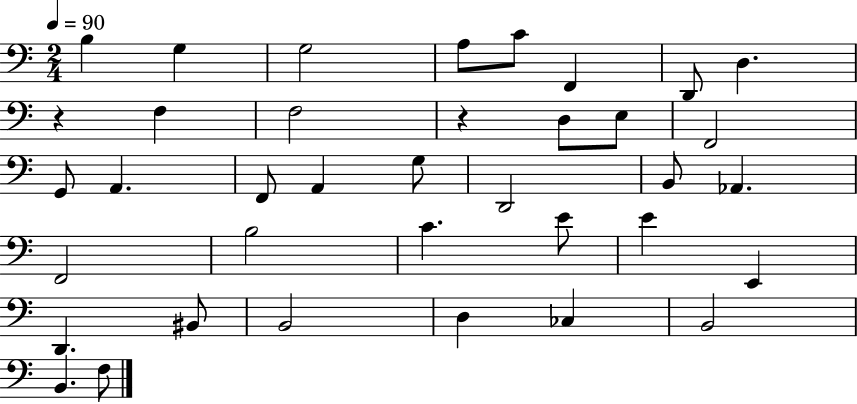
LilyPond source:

{
  \clef bass
  \numericTimeSignature
  \time 2/4
  \key c \major
  \tempo 4 = 90
  b4 g4 | g2 | a8 c'8 f,4 | d,8 d4. | \break r4 f4 | f2 | r4 d8 e8 | f,2 | \break g,8 a,4. | f,8 a,4 g8 | d,2 | b,8 aes,4. | \break f,2 | b2 | c'4. e'8 | e'4 e,4 | \break d,4. bis,8 | b,2 | d4 ces4 | b,2 | \break b,4. f8 | \bar "|."
}